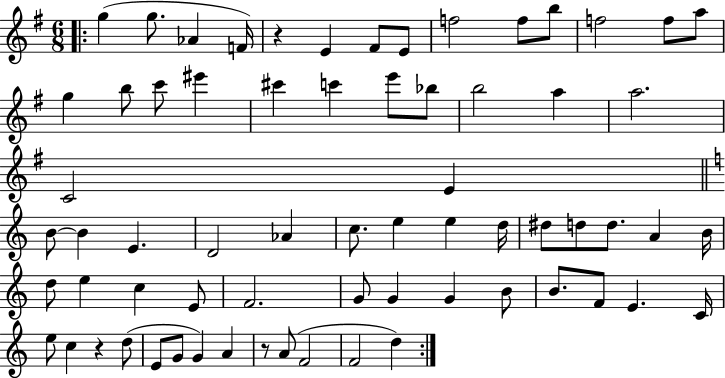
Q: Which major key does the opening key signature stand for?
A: G major